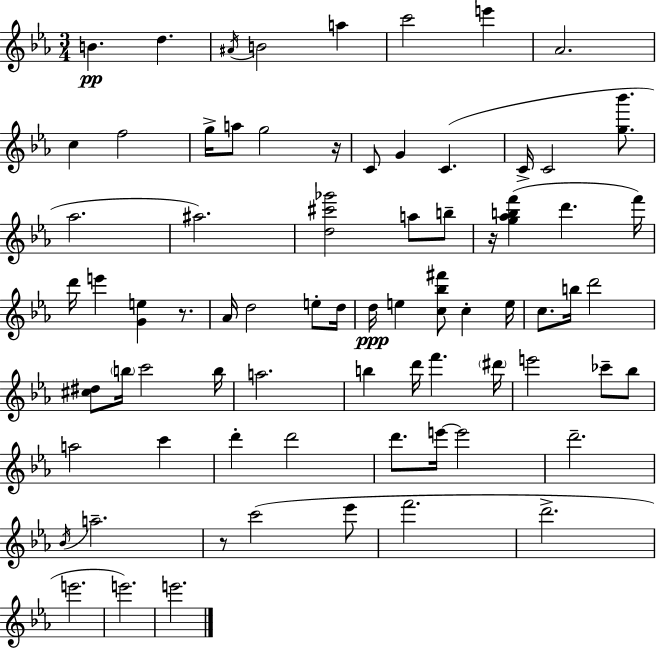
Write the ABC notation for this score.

X:1
T:
M:3/4
L:1/8
K:Eb
!pp!=B3 d3 | {/^A/2} =B4 =a2 | c'4 =e'2 | A6 |
c2 f4 | !accent!g/2 =a g4 z/2 | C G2 (C3 | !accent!C/2 C4 [gb']3/2 |
a6 | ^a6) | [d^c'_g']4 =a !tenuto!=b | z/2 ([ga=bf']2 d'3 f'/2) |
d'/2 =e'2 [G=e]2 z3/2 | A/2 d4 .=e d/2 | !ppp!d/2 =e2 [cb^f'] .c2 =e/2 | c3/2 =b/2 d'4 |
[^c^d] =b/2 =c'4 =b/2 | =a6 | =b2 d'/2 f'3 ^d'/2 | =e'4 !tenuto!_c' b |
=a4 c'2 | .d'2 d'4 | d'3/2 =e'/2- =e'4 | !tenuto!d'6 |
{/B/2} !tenuto!=a6 | z (c'4 e' | f'6 | !accent!d'6 |
=e'6 | =e'6) | =e'6 |]